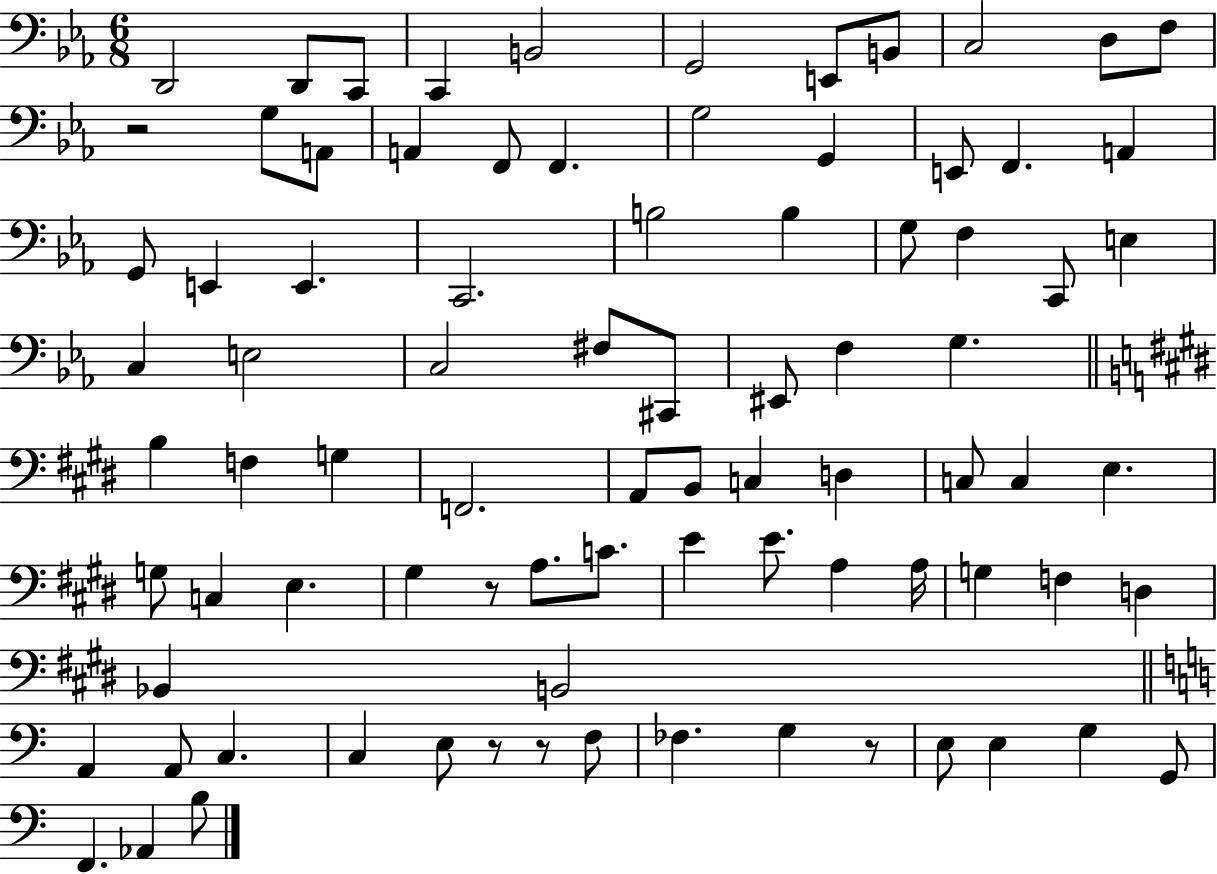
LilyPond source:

{
  \clef bass
  \numericTimeSignature
  \time 6/8
  \key ees \major
  d,2 d,8 c,8 | c,4 b,2 | g,2 e,8 b,8 | c2 d8 f8 | \break r2 g8 a,8 | a,4 f,8 f,4. | g2 g,4 | e,8 f,4. a,4 | \break g,8 e,4 e,4. | c,2. | b2 b4 | g8 f4 c,8 e4 | \break c4 e2 | c2 fis8 cis,8 | eis,8 f4 g4. | \bar "||" \break \key e \major b4 f4 g4 | f,2. | a,8 b,8 c4 d4 | c8 c4 e4. | \break g8 c4 e4. | gis4 r8 a8. c'8. | e'4 e'8. a4 a16 | g4 f4 d4 | \break bes,4 b,2 | \bar "||" \break \key c \major a,4 a,8 c4. | c4 e8 r8 r8 f8 | fes4. g4 r8 | e8 e4 g4 g,8 | \break f,4. aes,4 b8 | \bar "|."
}